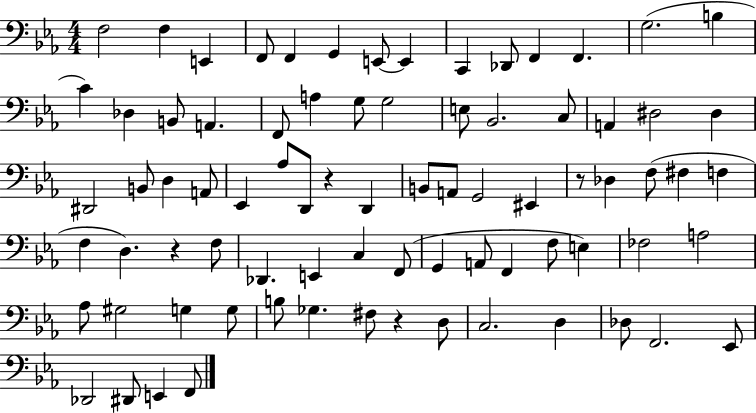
X:1
T:
M:4/4
L:1/8
K:Eb clef=bass
F,4 F,2 =E,,2 | F,, F,,2 G,,2 =E,,- =E,,2 | C,,2 _D,, F,,2 F,,3 | (G,6 =B,2 |
C2) _D,2 =B,, =A,,3 | F,, =A,2 G, G,4 | =E, B,,6 C, | =A,,2 ^D,4 ^D,2 |
^D,,4 =B,, =D,2 =A,, | E,,2 A, D,, z2 D,,2 | =B,, =A,, G,,4 ^E,,2 | z _D,2 (F, ^F,2 =F,2 |
F,2 D,3) z2 F, | _D,,3 =E,,2 C,2 (F,, | G,,2 =A,, F,,2 F, =E,2) | _F,4 =A,4 |
A, ^G,4 =G,2 =G, | =B, _G,3 ^F, z2 D, | C,6 D,2 | _D, F,,6 E,, |
_D,,4 ^D,, =E,,2 F,, |]